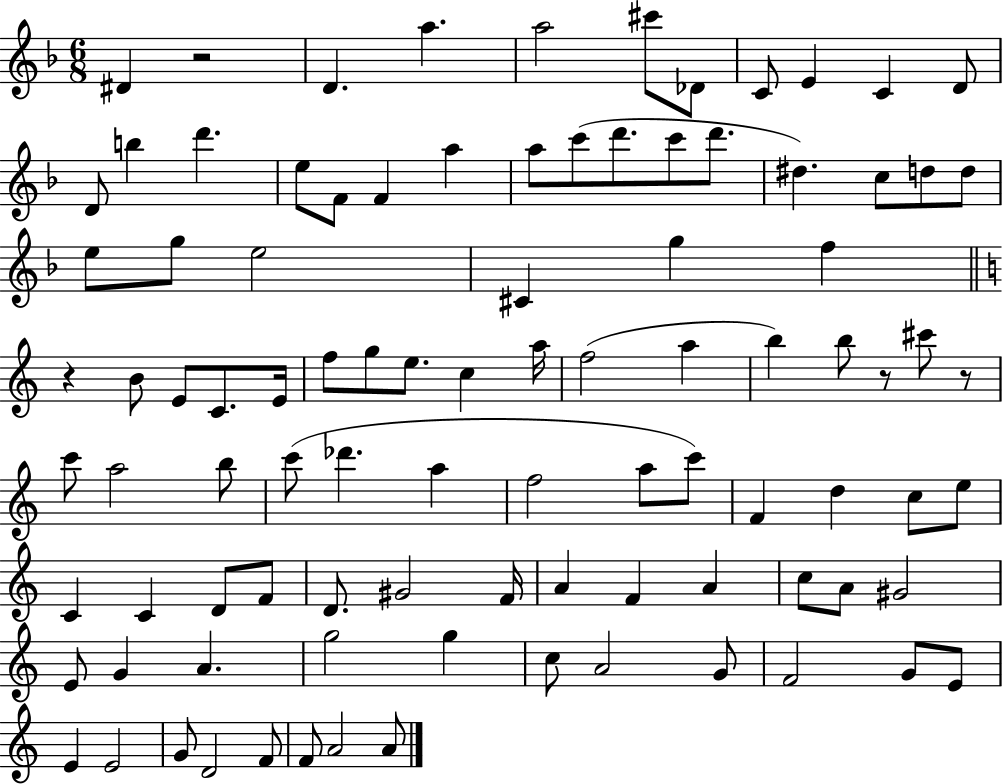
X:1
T:
M:6/8
L:1/8
K:F
^D2 z4 | D3 a3 | a4 ^c' _D | C E2 C2 D |
D =b2 d'3 | e F F2 a2 | a (c' d'3/2 c' d'3/2 | ^d3) c =d =d |
e g e4 | ^C2 g2 f2 ||
K:C
z2 B E C3/2 E/2 | f g e3/2 c2 a/2 | (f4 a2 | b2) b z ^c' z |
c' a4 b | (c' _d'3 a2 | f4 a c') | F2 d2 c e |
C2 C2 D F | D3/2 ^G4 F/2 | A2 F2 A2 | c A ^G4 |
E G2 A3 | g4 g2 | c A4 G | F4 G E |
E2 E4 | G D4 F | F A4 A |]